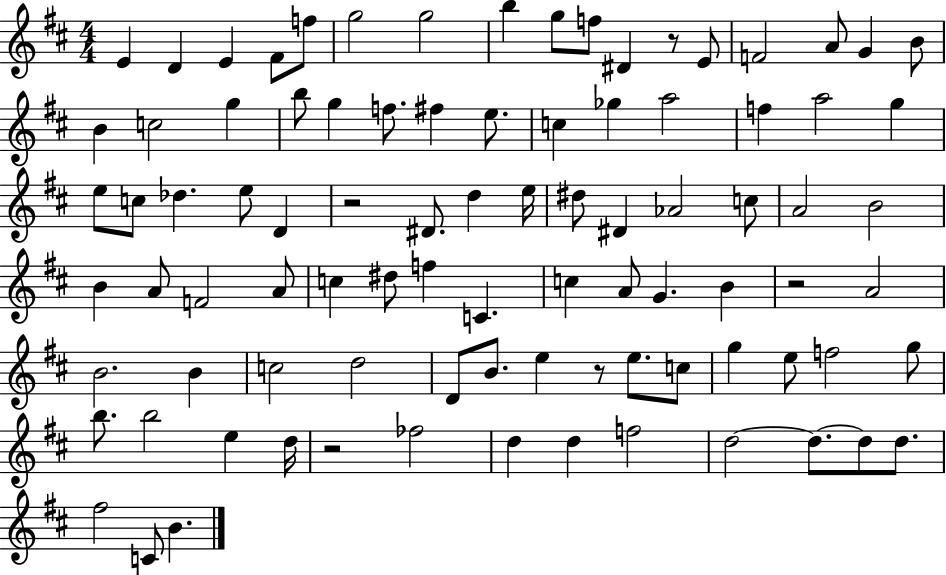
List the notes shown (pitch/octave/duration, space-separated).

E4/q D4/q E4/q F#4/e F5/e G5/h G5/h B5/q G5/e F5/e D#4/q R/e E4/e F4/h A4/e G4/q B4/e B4/q C5/h G5/q B5/e G5/q F5/e. F#5/q E5/e. C5/q Gb5/q A5/h F5/q A5/h G5/q E5/e C5/e Db5/q. E5/e D4/q R/h D#4/e. D5/q E5/s D#5/e D#4/q Ab4/h C5/e A4/h B4/h B4/q A4/e F4/h A4/e C5/q D#5/e F5/q C4/q. C5/q A4/e G4/q. B4/q R/h A4/h B4/h. B4/q C5/h D5/h D4/e B4/e. E5/q R/e E5/e. C5/e G5/q E5/e F5/h G5/e B5/e. B5/h E5/q D5/s R/h Fb5/h D5/q D5/q F5/h D5/h D5/e. D5/e D5/e. F#5/h C4/e B4/q.